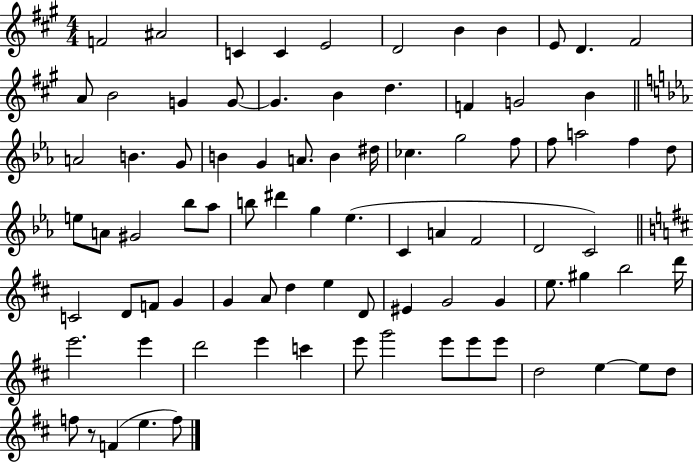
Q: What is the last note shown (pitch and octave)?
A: F5